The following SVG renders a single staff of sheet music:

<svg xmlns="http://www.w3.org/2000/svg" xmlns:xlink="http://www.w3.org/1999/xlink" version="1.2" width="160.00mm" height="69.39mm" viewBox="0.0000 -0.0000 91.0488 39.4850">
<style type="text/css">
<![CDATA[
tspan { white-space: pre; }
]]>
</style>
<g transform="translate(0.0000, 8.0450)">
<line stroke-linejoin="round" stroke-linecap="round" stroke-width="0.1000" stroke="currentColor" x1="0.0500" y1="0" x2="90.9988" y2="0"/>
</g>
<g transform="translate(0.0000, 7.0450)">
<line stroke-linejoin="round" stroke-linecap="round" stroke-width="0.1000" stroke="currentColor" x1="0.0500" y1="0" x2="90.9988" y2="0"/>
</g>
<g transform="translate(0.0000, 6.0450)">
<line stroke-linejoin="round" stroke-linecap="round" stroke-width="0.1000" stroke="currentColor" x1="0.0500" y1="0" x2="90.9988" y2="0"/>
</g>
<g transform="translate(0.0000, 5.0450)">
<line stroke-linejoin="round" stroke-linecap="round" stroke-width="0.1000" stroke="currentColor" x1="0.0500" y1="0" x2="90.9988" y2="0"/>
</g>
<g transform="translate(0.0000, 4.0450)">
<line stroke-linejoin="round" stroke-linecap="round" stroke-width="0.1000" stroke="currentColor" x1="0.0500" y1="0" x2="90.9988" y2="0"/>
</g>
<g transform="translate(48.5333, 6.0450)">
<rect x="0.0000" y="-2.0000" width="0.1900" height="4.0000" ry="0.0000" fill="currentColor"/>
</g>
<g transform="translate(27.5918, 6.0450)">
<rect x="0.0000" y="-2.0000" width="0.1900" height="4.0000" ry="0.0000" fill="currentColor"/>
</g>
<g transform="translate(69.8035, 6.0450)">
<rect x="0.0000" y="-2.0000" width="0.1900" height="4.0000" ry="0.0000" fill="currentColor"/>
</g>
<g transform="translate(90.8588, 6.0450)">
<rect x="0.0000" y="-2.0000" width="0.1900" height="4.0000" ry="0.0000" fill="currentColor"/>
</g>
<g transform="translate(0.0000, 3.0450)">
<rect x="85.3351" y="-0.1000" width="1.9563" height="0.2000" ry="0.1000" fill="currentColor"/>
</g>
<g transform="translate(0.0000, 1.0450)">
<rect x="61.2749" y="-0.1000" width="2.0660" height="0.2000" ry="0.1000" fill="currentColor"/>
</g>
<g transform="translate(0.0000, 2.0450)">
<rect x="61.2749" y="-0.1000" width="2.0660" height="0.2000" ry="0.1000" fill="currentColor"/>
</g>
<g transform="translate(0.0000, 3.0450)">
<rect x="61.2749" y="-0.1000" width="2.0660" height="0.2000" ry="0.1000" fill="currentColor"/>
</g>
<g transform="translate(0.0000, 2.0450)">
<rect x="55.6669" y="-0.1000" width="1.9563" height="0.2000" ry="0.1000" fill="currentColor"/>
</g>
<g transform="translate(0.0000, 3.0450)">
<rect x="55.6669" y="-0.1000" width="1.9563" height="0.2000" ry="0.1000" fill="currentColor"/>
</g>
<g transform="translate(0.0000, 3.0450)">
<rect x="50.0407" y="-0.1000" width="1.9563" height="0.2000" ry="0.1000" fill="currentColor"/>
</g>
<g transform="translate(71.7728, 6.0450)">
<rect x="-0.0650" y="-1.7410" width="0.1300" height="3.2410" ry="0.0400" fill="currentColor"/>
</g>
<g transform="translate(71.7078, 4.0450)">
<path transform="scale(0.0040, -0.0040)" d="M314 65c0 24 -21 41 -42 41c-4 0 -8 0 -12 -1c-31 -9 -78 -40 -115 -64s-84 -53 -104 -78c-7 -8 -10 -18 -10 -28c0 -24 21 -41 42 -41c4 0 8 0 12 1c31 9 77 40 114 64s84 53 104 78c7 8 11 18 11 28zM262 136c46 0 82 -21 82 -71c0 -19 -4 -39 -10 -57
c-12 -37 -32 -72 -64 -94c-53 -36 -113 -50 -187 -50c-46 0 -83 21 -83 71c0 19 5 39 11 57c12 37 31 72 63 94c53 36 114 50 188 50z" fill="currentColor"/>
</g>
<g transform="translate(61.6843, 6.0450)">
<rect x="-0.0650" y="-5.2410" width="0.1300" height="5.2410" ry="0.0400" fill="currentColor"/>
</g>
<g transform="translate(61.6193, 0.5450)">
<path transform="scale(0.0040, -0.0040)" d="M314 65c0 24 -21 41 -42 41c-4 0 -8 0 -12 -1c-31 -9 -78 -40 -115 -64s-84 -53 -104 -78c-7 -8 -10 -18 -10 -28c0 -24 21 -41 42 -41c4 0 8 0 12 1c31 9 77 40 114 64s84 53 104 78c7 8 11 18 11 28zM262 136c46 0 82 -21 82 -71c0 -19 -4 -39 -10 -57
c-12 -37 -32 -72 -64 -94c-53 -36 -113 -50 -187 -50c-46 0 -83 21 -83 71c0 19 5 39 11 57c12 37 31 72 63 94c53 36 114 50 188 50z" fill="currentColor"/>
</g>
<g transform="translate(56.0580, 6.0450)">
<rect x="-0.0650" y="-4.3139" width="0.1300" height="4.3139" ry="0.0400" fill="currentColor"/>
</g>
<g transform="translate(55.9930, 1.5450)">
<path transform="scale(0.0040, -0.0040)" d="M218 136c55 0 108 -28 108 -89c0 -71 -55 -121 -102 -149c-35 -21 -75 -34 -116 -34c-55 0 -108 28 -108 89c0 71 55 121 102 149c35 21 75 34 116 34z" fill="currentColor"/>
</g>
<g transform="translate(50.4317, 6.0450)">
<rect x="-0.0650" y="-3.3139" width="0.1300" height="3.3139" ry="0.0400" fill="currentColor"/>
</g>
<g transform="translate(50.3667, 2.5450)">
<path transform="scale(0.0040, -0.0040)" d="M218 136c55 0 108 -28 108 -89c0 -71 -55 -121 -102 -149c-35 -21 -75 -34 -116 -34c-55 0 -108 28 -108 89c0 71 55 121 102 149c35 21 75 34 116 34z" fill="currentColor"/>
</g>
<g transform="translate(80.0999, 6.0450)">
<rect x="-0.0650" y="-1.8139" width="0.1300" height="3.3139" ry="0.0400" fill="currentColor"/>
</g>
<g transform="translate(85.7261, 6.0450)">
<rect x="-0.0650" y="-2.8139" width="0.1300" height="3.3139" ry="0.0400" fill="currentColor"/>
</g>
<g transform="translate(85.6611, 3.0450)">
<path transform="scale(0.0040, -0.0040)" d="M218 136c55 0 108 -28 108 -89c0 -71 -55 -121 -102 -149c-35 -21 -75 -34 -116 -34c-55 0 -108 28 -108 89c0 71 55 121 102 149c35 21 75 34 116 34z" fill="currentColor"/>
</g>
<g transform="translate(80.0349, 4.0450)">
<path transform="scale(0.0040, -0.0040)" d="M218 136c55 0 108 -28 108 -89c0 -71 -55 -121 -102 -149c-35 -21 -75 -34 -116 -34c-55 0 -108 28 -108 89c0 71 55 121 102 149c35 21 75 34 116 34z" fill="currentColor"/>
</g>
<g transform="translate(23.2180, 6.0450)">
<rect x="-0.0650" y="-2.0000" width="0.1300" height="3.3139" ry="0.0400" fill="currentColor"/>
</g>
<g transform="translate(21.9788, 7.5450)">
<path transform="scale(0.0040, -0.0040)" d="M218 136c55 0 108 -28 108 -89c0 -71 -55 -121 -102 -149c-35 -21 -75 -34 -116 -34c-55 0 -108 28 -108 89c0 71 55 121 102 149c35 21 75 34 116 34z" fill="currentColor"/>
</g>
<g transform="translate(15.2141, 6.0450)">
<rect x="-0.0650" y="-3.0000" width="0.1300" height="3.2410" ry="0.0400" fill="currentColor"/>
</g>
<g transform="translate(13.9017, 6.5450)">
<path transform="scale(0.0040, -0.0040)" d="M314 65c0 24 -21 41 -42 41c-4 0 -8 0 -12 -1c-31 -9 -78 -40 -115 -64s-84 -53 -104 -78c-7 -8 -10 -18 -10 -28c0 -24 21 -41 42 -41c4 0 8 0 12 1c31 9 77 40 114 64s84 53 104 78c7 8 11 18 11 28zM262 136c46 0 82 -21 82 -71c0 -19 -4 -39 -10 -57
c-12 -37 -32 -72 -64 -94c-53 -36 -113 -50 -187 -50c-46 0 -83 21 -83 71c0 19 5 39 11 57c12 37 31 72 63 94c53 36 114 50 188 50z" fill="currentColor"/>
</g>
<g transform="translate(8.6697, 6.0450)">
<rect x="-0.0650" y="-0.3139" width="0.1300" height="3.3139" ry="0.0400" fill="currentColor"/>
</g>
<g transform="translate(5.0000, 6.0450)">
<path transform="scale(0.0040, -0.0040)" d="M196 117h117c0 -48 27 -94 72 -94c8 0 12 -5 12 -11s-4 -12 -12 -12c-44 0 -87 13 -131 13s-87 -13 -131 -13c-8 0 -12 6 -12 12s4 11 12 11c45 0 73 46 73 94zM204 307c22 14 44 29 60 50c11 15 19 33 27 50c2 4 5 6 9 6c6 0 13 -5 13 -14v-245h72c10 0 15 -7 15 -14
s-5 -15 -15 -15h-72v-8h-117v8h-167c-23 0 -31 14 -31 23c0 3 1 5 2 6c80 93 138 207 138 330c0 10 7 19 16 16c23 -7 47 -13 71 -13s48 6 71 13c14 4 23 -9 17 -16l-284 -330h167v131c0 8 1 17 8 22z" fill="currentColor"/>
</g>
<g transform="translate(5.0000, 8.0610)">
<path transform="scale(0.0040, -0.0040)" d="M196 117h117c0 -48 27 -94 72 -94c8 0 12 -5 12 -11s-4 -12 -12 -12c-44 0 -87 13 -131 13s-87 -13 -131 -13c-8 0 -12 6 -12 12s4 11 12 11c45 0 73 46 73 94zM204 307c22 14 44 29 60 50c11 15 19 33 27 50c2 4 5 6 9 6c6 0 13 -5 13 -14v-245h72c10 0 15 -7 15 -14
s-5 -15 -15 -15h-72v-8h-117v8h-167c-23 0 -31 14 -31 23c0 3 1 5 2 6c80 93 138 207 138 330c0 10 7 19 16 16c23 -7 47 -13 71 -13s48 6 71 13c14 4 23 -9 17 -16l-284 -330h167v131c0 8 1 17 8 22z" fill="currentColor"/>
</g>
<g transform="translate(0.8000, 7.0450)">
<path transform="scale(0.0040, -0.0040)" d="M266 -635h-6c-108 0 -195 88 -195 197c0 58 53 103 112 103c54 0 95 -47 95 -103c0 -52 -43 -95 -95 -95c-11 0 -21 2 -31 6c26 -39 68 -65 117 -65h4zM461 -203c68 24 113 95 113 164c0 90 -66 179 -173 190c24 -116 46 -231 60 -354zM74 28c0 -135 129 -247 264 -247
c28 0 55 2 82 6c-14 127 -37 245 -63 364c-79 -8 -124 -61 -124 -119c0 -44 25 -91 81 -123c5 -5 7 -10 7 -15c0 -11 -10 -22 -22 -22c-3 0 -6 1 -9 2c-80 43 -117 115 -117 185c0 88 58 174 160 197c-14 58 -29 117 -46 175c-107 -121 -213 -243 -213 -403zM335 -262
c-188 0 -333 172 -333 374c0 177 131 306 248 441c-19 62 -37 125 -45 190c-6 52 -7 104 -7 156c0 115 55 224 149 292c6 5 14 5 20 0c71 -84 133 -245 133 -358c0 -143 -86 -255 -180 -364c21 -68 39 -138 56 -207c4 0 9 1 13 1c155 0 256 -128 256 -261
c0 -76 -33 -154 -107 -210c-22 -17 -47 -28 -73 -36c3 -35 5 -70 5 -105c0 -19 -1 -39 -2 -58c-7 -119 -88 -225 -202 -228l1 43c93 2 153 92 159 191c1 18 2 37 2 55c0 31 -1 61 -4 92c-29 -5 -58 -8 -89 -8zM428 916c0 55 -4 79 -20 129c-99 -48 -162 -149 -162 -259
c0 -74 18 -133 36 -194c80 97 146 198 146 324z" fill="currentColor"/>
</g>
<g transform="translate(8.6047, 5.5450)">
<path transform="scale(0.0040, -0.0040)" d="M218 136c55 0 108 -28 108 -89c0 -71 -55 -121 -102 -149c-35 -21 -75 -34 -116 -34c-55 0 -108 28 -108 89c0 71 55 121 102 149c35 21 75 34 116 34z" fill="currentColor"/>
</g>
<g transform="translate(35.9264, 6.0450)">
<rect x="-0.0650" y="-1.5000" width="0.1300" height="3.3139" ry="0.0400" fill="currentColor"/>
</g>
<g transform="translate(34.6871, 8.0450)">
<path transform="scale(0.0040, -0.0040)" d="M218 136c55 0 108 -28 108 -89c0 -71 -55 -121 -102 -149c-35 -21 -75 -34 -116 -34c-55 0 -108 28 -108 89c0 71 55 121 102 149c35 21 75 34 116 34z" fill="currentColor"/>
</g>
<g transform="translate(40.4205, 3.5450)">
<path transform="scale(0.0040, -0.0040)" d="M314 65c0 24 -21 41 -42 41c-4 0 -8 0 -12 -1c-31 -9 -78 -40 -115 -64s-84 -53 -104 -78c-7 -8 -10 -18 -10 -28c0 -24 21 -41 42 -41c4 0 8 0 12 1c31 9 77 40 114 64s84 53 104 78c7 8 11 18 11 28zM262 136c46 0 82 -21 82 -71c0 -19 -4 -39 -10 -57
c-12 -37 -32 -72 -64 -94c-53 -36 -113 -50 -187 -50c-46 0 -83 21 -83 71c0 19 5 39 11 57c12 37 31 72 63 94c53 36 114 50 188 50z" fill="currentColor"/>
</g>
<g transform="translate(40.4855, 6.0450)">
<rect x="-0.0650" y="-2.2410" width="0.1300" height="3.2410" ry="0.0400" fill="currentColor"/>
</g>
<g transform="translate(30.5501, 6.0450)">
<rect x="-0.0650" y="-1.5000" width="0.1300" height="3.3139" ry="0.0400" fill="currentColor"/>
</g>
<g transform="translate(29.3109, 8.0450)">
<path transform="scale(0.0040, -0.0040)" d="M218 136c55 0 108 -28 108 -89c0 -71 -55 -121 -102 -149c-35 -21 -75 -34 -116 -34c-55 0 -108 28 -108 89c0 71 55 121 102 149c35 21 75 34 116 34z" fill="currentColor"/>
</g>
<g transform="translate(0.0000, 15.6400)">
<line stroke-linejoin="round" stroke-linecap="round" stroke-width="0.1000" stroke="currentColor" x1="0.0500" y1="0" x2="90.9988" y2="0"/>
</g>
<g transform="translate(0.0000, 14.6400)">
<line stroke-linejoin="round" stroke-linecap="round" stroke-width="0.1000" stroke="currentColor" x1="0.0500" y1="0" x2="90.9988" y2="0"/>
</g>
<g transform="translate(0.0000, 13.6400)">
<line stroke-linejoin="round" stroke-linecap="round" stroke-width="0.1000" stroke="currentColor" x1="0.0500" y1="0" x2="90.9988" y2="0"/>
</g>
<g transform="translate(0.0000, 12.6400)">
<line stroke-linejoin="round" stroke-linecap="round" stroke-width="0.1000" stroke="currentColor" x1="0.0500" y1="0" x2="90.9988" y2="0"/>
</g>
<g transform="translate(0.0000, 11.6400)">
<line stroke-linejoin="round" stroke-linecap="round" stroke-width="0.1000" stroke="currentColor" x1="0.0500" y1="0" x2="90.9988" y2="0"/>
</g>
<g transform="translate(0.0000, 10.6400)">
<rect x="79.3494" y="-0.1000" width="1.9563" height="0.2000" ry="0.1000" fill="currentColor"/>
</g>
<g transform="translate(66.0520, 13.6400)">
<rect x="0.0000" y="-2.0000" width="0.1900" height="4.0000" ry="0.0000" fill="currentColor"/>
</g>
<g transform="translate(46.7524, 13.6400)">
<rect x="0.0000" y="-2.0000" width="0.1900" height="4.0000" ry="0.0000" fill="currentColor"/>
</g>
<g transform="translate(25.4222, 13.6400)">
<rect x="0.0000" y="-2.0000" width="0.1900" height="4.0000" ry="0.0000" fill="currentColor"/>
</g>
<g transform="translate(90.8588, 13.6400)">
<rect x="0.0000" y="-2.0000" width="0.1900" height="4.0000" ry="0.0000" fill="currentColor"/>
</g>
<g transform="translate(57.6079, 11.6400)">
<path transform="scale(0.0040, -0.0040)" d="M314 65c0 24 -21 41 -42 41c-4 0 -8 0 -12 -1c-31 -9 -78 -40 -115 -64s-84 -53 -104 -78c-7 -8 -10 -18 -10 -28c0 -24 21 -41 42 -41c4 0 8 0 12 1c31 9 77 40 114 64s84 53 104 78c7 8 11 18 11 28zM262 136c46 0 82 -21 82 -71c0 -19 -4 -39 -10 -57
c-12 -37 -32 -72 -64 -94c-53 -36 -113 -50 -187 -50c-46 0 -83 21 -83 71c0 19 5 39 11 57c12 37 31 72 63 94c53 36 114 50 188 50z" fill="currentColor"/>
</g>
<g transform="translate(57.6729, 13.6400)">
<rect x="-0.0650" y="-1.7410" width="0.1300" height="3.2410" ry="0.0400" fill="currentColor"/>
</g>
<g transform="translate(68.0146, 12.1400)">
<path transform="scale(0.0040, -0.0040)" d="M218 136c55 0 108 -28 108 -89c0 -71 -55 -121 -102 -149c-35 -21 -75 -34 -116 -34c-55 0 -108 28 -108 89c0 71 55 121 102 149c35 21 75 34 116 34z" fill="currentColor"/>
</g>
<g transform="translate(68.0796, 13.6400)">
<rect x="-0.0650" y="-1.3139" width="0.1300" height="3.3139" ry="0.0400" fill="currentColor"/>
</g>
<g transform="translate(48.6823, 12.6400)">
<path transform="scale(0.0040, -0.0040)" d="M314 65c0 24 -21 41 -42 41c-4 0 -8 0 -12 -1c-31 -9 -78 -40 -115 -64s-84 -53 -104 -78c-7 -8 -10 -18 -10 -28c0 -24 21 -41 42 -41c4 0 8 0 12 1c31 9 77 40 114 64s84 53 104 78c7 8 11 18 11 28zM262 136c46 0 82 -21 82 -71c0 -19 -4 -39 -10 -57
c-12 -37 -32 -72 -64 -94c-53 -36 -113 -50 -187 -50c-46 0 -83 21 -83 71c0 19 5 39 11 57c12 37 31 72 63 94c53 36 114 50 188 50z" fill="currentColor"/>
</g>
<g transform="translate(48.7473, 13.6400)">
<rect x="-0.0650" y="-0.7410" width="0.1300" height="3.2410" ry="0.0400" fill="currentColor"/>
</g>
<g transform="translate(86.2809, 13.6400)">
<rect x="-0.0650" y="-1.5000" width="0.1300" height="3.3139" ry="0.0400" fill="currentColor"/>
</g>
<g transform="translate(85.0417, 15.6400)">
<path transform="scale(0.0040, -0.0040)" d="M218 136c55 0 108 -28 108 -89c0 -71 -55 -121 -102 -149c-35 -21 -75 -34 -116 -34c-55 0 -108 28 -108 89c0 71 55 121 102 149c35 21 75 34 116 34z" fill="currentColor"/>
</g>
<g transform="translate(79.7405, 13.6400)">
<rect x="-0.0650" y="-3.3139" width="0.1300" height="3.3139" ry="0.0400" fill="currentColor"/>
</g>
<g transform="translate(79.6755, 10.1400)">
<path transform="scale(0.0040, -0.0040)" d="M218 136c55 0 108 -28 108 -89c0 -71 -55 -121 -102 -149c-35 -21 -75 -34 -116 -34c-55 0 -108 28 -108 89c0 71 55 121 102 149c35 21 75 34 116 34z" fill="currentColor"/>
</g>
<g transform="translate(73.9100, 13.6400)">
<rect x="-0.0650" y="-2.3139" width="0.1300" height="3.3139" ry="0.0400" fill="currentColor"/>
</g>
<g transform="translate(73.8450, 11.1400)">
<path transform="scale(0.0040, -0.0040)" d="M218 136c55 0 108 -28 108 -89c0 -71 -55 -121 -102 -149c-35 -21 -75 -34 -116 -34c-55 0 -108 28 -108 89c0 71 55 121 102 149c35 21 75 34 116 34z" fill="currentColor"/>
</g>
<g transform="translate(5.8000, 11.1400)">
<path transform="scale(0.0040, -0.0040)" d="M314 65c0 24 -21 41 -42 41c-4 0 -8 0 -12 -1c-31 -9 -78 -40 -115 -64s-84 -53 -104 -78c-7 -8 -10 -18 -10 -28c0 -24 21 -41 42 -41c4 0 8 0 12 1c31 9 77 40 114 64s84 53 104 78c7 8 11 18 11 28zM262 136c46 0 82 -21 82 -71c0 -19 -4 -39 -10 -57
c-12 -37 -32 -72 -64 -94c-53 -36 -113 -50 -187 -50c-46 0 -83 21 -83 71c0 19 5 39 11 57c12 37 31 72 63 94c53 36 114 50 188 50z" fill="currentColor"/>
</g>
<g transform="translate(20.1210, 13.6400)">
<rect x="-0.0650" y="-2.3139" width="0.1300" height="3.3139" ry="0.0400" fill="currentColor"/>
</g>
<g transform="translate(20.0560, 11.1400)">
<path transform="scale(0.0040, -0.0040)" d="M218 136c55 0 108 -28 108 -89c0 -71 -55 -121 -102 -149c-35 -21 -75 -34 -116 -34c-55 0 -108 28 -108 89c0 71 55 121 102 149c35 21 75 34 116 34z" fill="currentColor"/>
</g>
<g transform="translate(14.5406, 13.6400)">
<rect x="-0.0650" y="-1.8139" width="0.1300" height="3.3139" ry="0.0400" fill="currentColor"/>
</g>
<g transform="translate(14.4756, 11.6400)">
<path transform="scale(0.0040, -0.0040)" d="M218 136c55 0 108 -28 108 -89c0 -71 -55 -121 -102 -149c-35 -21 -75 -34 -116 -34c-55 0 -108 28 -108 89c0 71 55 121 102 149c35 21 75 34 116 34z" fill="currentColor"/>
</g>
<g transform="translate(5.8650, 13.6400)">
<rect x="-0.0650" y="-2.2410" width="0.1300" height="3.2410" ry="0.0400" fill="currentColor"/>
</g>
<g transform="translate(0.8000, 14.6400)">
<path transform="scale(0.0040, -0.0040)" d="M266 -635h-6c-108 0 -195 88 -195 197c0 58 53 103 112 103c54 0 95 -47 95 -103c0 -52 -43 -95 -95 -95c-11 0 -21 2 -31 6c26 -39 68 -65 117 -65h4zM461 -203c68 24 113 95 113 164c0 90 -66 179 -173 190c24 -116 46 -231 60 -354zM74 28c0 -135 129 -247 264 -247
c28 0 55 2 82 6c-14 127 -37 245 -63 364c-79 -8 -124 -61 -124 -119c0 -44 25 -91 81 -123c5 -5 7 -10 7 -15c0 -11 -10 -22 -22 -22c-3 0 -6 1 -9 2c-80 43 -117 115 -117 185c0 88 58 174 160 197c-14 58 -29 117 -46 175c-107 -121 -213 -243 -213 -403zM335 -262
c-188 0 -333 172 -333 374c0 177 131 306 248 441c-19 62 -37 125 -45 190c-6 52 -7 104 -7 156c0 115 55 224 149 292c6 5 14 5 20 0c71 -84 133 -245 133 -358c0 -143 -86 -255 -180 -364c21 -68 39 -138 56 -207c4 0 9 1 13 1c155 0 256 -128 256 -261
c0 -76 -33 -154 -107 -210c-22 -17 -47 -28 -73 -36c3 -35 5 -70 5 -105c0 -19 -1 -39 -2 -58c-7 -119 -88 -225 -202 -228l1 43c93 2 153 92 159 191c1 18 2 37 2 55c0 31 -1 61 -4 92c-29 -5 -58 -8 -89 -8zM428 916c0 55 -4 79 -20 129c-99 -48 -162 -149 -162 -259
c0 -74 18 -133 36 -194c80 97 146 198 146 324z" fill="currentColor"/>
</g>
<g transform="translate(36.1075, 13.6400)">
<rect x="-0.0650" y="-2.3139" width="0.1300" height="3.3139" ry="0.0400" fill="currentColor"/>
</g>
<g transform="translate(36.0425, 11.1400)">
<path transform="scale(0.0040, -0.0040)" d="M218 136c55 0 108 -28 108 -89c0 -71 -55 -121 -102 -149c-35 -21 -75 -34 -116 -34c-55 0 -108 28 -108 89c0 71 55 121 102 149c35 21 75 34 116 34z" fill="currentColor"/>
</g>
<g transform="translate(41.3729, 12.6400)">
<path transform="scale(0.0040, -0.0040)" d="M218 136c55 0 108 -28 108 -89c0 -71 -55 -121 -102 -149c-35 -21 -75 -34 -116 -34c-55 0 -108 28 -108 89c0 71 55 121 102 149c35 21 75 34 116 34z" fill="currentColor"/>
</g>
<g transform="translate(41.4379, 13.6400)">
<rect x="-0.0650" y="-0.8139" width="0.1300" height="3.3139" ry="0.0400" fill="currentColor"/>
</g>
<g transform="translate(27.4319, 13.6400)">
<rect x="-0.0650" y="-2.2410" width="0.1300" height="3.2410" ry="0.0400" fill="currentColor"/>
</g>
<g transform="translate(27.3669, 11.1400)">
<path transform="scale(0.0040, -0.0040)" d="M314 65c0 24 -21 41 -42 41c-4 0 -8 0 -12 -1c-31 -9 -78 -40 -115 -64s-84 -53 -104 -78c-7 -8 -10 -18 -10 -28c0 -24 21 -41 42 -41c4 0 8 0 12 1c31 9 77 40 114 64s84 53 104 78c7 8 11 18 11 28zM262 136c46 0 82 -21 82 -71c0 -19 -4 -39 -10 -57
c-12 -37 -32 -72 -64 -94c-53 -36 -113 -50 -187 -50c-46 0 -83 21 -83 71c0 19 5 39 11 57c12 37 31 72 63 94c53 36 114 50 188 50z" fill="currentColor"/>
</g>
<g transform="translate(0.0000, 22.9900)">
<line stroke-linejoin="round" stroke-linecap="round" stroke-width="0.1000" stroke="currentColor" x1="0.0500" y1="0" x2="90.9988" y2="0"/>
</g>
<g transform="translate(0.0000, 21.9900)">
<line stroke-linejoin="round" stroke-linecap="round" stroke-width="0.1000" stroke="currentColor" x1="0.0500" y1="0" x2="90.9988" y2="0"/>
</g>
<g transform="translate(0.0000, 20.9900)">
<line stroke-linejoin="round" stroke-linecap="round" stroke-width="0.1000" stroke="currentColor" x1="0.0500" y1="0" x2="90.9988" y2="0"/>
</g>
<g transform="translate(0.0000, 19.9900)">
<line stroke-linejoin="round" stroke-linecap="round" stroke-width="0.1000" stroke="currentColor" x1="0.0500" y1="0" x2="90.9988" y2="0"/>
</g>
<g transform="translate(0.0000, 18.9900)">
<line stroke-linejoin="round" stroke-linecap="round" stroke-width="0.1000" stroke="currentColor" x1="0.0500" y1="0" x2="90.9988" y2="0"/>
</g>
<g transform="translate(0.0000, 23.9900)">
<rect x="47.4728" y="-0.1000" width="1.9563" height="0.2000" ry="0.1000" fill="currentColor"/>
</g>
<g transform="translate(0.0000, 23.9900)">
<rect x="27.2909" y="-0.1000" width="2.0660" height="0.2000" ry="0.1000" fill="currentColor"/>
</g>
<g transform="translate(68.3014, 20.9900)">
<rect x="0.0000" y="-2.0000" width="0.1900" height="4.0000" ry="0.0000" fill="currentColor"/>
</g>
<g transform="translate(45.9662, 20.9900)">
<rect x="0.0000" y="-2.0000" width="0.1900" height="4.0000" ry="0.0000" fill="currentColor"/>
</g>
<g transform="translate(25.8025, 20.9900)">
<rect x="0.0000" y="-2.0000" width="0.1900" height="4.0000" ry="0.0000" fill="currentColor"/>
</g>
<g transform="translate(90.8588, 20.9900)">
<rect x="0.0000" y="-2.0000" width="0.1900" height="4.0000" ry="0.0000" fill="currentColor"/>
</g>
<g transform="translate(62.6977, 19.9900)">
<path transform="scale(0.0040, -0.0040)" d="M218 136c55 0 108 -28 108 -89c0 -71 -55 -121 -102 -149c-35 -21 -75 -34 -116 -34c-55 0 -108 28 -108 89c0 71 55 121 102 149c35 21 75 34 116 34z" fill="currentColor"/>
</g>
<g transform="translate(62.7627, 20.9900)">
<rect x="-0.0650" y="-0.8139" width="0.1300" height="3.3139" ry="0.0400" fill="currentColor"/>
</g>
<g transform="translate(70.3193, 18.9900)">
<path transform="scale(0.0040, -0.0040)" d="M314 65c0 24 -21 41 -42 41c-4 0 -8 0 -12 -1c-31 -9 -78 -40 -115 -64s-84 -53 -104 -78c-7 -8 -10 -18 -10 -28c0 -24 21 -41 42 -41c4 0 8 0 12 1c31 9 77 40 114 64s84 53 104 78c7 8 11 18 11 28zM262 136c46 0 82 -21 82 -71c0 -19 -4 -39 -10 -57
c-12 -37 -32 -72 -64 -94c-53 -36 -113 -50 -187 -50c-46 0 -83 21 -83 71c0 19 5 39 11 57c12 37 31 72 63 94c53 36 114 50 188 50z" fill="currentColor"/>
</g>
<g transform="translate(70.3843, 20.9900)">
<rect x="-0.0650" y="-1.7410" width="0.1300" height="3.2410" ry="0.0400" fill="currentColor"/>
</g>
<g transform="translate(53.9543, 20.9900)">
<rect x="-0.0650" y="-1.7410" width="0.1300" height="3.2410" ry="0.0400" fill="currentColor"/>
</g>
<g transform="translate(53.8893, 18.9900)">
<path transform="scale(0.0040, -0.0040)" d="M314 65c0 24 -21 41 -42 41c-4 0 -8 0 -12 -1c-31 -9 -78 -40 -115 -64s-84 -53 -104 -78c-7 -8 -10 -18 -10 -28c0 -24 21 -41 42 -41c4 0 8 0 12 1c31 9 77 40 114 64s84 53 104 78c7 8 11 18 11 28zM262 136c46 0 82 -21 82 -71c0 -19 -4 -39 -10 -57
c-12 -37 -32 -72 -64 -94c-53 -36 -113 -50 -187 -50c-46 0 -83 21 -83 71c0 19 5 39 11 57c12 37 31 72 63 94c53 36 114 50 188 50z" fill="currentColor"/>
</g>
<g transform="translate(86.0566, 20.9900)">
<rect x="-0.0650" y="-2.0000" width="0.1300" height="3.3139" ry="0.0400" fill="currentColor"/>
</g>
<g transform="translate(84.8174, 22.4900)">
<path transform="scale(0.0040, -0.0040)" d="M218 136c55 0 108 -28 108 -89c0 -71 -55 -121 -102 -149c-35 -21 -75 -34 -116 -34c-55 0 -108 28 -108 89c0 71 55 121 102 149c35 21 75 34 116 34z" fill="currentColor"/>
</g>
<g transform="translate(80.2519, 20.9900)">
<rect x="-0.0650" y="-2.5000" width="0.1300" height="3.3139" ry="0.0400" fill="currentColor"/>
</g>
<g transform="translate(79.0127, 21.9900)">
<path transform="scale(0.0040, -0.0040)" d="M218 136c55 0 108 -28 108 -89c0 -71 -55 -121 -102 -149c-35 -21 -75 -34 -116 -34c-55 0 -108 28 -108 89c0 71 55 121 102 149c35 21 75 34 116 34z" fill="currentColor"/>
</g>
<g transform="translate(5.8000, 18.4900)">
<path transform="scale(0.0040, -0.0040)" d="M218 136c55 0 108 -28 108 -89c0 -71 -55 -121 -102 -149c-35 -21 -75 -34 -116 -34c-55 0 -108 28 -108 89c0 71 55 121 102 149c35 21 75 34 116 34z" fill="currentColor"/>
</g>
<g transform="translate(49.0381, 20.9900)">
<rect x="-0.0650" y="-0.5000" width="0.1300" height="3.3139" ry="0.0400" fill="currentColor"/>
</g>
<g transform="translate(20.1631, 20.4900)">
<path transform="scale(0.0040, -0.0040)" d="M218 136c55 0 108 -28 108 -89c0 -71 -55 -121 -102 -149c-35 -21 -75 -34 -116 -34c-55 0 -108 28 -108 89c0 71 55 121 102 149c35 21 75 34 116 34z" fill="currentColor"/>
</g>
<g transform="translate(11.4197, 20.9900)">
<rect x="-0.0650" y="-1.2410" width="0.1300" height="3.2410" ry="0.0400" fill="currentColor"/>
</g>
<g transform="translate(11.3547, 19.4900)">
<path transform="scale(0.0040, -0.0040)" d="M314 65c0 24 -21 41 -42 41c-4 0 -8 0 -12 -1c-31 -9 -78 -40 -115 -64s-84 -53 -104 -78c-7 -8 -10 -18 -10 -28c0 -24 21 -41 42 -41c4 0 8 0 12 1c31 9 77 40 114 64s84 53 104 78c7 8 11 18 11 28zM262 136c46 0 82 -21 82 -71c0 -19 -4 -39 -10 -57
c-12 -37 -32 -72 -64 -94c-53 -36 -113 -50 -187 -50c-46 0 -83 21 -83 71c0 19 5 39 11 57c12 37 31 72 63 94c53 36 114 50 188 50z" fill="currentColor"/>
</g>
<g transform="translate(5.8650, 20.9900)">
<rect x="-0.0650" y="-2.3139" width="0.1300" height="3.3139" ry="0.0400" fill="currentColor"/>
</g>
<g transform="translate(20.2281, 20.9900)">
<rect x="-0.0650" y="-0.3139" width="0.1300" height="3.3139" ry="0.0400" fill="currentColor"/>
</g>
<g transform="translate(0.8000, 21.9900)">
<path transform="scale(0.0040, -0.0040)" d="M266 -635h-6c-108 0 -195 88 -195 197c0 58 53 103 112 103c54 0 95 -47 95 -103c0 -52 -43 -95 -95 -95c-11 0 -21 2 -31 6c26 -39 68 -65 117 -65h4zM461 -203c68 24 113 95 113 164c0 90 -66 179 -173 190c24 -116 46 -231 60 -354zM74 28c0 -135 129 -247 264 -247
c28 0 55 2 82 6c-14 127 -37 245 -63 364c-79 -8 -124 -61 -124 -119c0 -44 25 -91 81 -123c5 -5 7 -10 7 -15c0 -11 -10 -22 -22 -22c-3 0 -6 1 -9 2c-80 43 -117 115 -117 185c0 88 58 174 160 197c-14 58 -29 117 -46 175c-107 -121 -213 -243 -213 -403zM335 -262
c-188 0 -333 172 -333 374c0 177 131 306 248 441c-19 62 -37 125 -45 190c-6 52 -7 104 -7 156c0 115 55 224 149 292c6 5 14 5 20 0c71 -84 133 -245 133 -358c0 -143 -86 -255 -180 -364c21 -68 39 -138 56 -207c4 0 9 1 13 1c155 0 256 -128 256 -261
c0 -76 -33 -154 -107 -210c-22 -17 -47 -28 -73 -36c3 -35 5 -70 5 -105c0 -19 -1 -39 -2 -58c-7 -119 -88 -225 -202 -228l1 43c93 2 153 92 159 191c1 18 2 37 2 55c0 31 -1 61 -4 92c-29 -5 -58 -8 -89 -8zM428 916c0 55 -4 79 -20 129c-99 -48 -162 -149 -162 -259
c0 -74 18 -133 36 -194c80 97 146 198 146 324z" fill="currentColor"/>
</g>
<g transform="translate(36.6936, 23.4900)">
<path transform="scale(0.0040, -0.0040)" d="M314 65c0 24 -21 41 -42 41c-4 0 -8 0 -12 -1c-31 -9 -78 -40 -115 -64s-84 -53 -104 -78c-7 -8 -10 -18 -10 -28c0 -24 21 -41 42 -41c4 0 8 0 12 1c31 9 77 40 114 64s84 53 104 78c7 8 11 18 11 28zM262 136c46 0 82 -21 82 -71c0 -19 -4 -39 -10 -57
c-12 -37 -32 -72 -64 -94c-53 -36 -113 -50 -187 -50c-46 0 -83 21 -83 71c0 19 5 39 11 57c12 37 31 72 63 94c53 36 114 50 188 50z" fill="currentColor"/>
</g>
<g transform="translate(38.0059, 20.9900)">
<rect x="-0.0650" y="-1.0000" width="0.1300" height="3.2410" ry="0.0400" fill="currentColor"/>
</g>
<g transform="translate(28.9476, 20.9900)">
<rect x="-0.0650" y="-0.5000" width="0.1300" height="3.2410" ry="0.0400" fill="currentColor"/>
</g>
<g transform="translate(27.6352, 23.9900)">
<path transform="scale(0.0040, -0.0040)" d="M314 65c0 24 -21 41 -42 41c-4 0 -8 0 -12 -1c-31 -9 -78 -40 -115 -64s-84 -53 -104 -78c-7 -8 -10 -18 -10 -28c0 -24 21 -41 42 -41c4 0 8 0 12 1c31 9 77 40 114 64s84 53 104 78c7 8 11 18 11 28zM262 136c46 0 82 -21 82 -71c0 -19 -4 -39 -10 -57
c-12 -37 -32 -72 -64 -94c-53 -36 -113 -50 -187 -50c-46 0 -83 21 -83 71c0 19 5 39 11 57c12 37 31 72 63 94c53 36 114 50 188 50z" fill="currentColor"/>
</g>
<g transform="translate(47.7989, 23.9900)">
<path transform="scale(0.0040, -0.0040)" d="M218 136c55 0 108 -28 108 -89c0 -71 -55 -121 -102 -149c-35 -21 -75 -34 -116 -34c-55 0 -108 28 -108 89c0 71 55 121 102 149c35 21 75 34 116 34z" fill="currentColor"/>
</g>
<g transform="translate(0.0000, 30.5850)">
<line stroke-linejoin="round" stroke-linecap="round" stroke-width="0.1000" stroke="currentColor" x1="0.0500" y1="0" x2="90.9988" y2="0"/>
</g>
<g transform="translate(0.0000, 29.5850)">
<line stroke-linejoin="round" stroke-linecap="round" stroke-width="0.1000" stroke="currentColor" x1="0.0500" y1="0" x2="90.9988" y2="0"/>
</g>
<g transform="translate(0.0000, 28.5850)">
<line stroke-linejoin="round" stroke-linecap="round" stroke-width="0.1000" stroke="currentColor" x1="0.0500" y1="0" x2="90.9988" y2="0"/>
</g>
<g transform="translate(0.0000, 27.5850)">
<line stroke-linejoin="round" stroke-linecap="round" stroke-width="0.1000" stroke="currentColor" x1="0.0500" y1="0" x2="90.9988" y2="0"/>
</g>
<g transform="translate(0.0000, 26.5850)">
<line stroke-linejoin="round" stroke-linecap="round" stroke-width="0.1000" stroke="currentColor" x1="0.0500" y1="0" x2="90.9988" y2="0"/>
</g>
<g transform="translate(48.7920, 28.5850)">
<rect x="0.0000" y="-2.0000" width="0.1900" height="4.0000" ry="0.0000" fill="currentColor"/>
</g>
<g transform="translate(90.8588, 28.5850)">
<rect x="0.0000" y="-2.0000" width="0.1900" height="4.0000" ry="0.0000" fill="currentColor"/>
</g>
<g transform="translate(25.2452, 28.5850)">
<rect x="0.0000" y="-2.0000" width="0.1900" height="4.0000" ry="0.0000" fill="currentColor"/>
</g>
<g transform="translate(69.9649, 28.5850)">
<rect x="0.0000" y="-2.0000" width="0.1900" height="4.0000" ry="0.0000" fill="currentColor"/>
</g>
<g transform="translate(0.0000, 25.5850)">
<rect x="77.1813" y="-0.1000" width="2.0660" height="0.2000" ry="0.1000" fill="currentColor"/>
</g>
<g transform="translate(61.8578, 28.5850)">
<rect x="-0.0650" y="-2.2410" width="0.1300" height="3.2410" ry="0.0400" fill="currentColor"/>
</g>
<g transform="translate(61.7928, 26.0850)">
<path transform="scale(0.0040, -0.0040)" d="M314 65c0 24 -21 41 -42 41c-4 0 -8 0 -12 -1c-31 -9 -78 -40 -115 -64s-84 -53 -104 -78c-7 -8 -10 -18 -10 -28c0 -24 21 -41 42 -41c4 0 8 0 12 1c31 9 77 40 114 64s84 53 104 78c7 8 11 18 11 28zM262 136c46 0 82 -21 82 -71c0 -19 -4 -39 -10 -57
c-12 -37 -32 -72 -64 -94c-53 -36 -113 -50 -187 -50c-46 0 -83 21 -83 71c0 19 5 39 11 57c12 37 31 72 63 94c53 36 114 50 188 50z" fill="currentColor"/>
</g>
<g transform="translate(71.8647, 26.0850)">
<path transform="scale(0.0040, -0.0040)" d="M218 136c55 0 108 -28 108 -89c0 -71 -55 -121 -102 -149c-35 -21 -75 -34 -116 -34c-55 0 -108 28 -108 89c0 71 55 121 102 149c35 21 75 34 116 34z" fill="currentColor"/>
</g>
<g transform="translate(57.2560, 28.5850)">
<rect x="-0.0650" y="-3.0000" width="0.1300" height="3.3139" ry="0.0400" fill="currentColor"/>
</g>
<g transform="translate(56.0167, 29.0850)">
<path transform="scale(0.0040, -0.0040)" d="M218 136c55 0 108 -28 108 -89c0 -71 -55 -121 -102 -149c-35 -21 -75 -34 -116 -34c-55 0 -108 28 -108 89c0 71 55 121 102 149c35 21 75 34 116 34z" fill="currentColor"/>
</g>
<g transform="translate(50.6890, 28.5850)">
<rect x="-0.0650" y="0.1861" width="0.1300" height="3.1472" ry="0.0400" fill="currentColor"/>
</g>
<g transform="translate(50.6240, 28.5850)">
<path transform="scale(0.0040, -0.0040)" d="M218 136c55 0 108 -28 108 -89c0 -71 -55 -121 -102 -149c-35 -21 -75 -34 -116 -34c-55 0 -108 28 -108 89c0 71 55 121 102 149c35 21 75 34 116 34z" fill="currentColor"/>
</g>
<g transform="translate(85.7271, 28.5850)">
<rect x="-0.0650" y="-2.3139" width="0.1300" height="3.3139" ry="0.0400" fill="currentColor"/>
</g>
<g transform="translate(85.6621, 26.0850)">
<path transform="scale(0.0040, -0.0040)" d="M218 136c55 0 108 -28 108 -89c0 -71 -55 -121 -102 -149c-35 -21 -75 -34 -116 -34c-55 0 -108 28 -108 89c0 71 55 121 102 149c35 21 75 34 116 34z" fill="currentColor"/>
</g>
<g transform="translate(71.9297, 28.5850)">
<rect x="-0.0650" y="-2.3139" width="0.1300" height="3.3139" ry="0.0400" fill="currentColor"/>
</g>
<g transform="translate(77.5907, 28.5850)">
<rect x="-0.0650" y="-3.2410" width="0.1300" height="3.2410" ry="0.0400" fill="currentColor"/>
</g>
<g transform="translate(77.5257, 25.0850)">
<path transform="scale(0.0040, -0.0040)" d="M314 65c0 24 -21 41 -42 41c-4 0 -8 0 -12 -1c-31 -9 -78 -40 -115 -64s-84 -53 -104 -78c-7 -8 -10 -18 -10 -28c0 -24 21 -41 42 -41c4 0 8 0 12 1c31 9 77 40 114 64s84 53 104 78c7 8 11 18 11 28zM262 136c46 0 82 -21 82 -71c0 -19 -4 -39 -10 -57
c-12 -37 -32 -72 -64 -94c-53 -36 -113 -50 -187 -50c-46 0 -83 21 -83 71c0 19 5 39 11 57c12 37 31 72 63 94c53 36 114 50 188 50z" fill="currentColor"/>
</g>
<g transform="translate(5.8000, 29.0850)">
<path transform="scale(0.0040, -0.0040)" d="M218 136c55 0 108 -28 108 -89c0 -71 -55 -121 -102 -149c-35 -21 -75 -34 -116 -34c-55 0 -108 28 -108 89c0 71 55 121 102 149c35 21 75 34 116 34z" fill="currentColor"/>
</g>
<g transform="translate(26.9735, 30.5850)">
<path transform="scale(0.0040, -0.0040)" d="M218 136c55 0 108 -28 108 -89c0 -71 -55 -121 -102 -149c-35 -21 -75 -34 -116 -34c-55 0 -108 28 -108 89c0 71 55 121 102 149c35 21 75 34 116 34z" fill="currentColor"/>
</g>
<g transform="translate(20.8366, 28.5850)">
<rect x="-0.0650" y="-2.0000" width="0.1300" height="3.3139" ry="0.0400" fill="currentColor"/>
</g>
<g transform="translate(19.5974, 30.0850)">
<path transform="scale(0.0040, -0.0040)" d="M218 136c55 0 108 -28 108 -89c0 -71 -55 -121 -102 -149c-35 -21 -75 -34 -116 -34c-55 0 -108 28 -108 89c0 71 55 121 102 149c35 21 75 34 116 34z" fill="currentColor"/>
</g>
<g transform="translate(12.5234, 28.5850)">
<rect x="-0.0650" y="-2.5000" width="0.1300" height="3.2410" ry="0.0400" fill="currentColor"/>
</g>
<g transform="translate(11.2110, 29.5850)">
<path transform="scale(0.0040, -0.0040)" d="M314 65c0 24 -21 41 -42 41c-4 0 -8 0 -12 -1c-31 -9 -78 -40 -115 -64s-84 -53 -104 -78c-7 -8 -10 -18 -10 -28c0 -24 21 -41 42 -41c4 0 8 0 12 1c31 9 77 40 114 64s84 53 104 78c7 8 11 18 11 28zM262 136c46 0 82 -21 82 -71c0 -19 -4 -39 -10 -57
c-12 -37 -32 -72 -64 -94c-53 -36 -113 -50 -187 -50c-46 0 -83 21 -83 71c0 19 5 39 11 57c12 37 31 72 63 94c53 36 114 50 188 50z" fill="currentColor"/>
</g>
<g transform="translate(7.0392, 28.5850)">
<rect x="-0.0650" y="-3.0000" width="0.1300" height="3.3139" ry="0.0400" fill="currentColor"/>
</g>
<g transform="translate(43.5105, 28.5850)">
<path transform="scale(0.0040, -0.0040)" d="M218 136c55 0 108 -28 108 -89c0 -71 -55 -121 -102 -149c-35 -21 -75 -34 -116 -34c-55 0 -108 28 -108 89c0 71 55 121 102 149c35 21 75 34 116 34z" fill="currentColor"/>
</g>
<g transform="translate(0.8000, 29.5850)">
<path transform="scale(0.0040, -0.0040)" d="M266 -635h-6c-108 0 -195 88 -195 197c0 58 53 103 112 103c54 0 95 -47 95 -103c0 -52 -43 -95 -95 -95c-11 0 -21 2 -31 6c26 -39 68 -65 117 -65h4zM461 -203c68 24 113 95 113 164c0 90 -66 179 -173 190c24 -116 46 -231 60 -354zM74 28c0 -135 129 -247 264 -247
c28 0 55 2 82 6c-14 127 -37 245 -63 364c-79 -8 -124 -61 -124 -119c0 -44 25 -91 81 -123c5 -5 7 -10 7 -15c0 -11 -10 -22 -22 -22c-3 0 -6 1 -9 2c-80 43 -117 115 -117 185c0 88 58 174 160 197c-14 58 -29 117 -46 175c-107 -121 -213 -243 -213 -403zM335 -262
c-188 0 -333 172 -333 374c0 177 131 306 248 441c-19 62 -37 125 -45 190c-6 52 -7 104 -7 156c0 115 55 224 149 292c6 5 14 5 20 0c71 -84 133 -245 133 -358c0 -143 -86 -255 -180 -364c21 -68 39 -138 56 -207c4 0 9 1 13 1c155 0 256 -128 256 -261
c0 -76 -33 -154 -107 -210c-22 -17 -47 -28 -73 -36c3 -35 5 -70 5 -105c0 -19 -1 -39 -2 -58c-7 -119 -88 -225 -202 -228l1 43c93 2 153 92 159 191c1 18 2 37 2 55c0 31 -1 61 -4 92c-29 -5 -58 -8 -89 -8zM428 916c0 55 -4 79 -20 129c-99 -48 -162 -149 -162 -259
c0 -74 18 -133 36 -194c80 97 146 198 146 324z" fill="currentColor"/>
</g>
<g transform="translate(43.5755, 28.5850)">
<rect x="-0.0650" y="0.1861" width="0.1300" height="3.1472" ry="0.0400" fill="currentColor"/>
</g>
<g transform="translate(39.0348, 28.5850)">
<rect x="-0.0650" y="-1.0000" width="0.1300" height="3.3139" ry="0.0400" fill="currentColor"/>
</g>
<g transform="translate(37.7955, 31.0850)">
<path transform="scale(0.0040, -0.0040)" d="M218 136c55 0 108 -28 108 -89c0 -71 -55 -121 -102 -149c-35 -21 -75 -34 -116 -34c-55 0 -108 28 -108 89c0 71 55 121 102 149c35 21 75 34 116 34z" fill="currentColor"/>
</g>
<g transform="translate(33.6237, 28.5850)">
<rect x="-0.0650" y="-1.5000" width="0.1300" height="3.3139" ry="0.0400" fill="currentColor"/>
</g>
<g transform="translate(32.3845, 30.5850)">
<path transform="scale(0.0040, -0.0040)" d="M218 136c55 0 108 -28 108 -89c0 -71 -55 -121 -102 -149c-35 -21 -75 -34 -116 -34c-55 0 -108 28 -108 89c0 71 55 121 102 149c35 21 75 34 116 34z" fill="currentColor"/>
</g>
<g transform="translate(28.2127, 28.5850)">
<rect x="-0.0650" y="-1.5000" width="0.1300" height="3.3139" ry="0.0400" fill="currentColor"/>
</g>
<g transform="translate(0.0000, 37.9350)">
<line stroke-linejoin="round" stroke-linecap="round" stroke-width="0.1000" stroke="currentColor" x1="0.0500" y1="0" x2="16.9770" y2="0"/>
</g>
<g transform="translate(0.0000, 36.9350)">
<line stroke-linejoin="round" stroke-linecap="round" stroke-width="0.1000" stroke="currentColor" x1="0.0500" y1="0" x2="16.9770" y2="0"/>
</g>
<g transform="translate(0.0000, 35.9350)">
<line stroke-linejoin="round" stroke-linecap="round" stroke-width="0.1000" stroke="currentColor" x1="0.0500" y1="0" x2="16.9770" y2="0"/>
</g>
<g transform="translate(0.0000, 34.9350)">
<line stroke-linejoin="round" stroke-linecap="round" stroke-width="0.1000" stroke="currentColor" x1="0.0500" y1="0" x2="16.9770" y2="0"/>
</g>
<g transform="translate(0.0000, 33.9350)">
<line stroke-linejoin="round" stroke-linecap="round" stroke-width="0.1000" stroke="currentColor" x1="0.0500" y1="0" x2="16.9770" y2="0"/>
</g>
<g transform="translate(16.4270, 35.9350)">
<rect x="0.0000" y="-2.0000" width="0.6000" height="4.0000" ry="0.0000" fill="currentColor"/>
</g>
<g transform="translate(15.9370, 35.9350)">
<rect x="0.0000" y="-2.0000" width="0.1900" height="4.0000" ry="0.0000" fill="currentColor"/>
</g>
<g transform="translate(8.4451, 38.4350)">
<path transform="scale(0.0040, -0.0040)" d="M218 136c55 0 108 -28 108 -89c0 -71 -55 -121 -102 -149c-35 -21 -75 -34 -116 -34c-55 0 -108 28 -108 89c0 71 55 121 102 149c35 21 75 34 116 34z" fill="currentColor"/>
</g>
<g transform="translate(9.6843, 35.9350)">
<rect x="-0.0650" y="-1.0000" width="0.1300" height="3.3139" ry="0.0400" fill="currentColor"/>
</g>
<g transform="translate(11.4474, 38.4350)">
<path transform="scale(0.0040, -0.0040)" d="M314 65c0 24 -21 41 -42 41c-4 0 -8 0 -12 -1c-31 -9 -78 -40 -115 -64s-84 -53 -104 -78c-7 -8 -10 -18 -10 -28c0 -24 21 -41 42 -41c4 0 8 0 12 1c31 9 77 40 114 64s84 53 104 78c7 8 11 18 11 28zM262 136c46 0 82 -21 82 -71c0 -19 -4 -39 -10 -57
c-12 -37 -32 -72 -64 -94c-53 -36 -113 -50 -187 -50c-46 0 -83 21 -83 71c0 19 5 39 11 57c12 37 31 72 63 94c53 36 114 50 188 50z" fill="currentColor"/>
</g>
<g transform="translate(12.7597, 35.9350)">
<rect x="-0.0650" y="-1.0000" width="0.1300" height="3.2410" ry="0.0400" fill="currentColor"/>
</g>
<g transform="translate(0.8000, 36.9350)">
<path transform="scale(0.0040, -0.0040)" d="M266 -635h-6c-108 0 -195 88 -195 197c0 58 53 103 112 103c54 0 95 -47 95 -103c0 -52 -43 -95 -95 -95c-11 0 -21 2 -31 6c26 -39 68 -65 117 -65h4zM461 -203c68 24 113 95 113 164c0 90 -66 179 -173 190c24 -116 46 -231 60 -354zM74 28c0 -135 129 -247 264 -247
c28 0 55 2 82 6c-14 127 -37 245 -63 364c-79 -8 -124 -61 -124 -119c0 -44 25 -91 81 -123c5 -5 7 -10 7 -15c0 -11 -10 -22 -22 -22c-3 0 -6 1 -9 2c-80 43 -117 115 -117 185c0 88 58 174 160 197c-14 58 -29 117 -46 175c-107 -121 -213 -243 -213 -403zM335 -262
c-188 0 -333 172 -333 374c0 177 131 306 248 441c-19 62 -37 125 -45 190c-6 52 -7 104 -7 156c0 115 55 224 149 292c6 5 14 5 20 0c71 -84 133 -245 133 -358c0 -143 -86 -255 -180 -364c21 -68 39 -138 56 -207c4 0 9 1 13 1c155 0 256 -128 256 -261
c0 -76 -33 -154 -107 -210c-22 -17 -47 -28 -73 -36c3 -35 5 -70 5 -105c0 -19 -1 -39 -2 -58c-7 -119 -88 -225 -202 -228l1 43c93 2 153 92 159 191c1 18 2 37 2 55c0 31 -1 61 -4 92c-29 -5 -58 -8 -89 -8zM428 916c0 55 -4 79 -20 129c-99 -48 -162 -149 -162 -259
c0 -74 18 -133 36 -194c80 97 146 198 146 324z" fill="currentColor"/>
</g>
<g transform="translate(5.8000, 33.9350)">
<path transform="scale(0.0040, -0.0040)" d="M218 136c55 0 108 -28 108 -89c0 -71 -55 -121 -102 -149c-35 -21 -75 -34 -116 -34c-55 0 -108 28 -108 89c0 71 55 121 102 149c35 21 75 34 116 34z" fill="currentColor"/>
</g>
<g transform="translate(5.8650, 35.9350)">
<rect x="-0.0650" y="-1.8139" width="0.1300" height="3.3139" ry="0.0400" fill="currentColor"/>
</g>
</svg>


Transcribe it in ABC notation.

X:1
T:
M:4/4
L:1/8
K:C
c2 A4 F2 | E2 E2 g4 | b2 d'2 f'4 | f4 f2 a2 |
g4 f2 g2 | g4 g2 d2 | d4 f4 | e2 g2 b2 E2 |
g2 e4 c2 | C4 D4 | C2 f4 d2 | f4 G2 F2 |
A2 G4 F2 | E2 E2 D2 B2 | B2 A2 g4 | g2 b4 g2 |
f2 D2 D4 |]